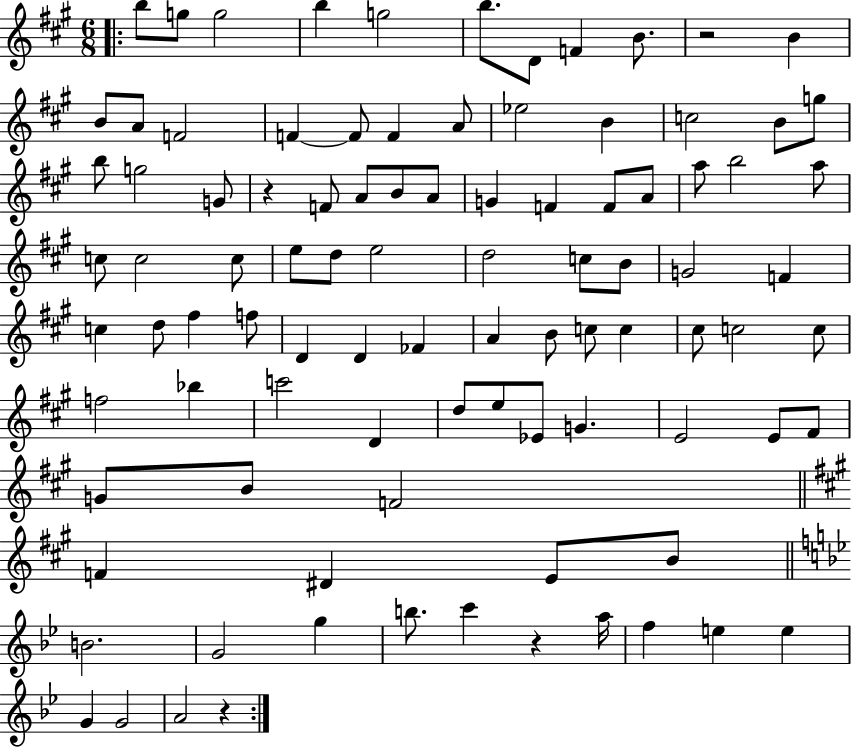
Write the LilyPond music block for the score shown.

{
  \clef treble
  \numericTimeSignature
  \time 6/8
  \key a \major
  \repeat volta 2 { \bar ".|:" b''8 g''8 g''2 | b''4 g''2 | b''8. d'8 f'4 b'8. | r2 b'4 | \break b'8 a'8 f'2 | f'4~ f'8 f'4 a'8 | ees''2 b'4 | c''2 b'8 g''8 | \break b''8 g''2 g'8 | r4 f'8 a'8 b'8 a'8 | g'4 f'4 f'8 a'8 | a''8 b''2 a''8 | \break c''8 c''2 c''8 | e''8 d''8 e''2 | d''2 c''8 b'8 | g'2 f'4 | \break c''4 d''8 fis''4 f''8 | d'4 d'4 fes'4 | a'4 b'8 c''8 c''4 | cis''8 c''2 c''8 | \break f''2 bes''4 | c'''2 d'4 | d''8 e''8 ees'8 g'4. | e'2 e'8 fis'8 | \break g'8 b'8 f'2 | \bar "||" \break \key a \major f'4 dis'4 e'8 b'8 | \bar "||" \break \key bes \major b'2. | g'2 g''4 | b''8. c'''4 r4 a''16 | f''4 e''4 e''4 | \break g'4 g'2 | a'2 r4 | }
}